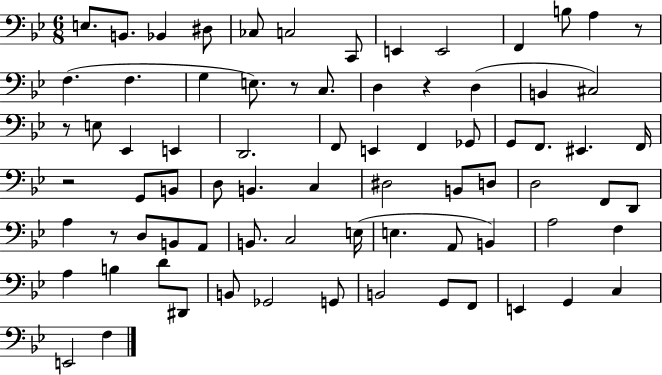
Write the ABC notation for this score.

X:1
T:
M:6/8
L:1/8
K:Bb clef=bass
=E,3/2 =B,,3/2 _B,,2 ^D, | _C, =C,4 =C,, | =E,,2 =E,,4 | F,,2 =B, A,2 z |
(F,3 F,3 | G,2 =E,3/2) z C,3/2 | D,2 z2 (D,2 | =B,,2 ^C,4) |
z =E, _E,,2 =E,,2 | D,,6 | F,, =E,,2 F,,2 _G,, | G,, F,,3/2 ^E,,3 F,,/2 |
z4 G,, =B,, | D, =B,,3 C,2 | ^D,4 =B,, =D, | D,4 F,, D,, |
A,2 z D, =B,, A,, | =B,,3/2 C,4 (=E,/2 | =E,3 A,, =B,,2) | A,4 F,2 |
A,2 =B,2 D ^D,, | =B,, _G,,4 =G,, | =B,,4 G,, F,, | =E,,2 G,,2 C,2 |
=E,,4 F,2 |]